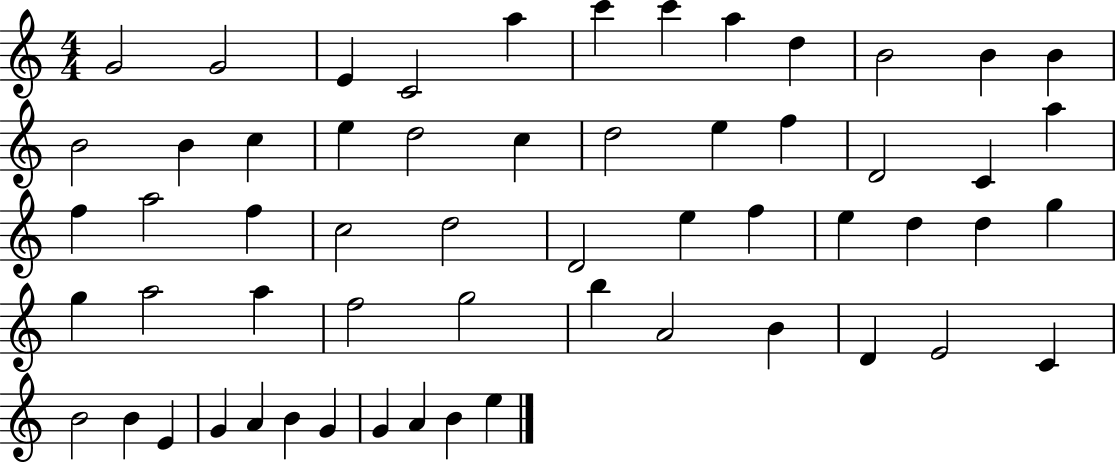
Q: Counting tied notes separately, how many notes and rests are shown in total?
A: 58